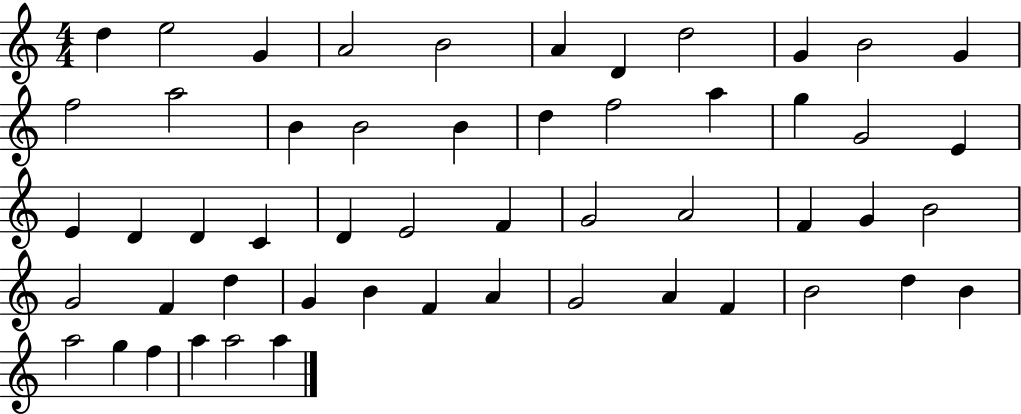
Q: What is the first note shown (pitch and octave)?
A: D5